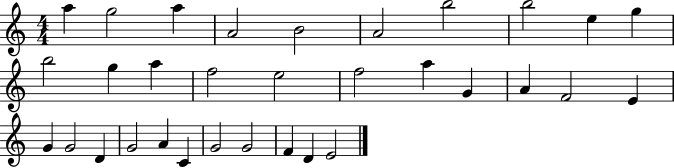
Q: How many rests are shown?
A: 0